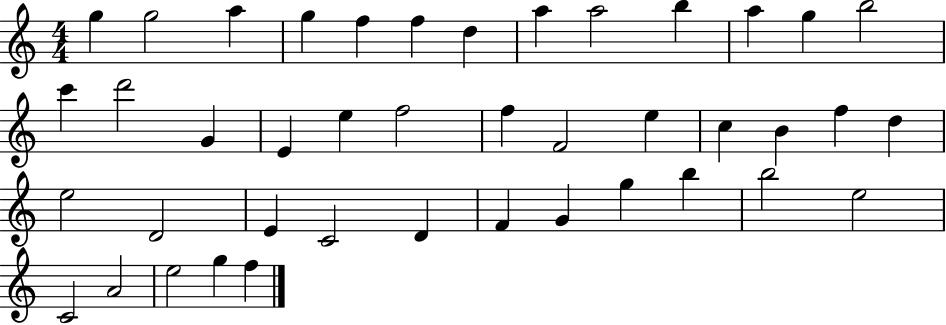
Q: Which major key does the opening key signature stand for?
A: C major